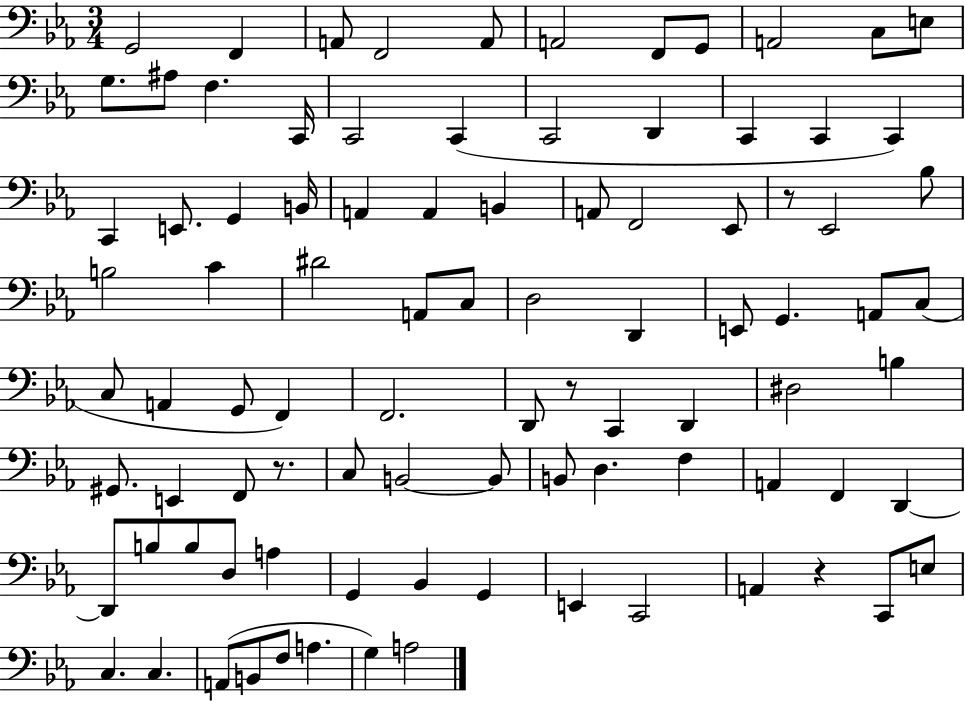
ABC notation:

X:1
T:
M:3/4
L:1/8
K:Eb clef=bass
G,,4 F,,2 | =A,, F,,4 =A,, | =A,,4 F,, G,, | =A,,4 C, =E, |
G,3/2 ^A, F,3 C,,/2 | C,,4 (C,,2 | C,,4 D,,2 | C,,2 C,,2 C,,2) |
C,,2 =E,,3/2 G,,2 =B,,/2 | =A,,2 =A,,2 =B,,2 | =A,, F,,4 E,, | z E,,4 B, |
=B,4 C2 | ^D4 =A,, C, | D,4 D,,2 | =E,, G,,3 =A,, (C, |
C, =A,,2 G,, F,,2) | F,,6 | D,, z C,,2 D,,2 | ^D,4 =B,2 |
^G,,3/2 =E,,2 F,, z3/2 | C, =B,,4- =B,, | =B,, D,3 F,2 | =A,,2 F,,2 D,,2- |
D,, =B, =B, D, =A,2 | G,,2 B,,2 G,,2 | =E,,2 C,,4 | =A,,2 z2 C,, =E, |
C,3 C,3 | (=A,, =B,, F, =A,3 | G,2) =A,4 |]